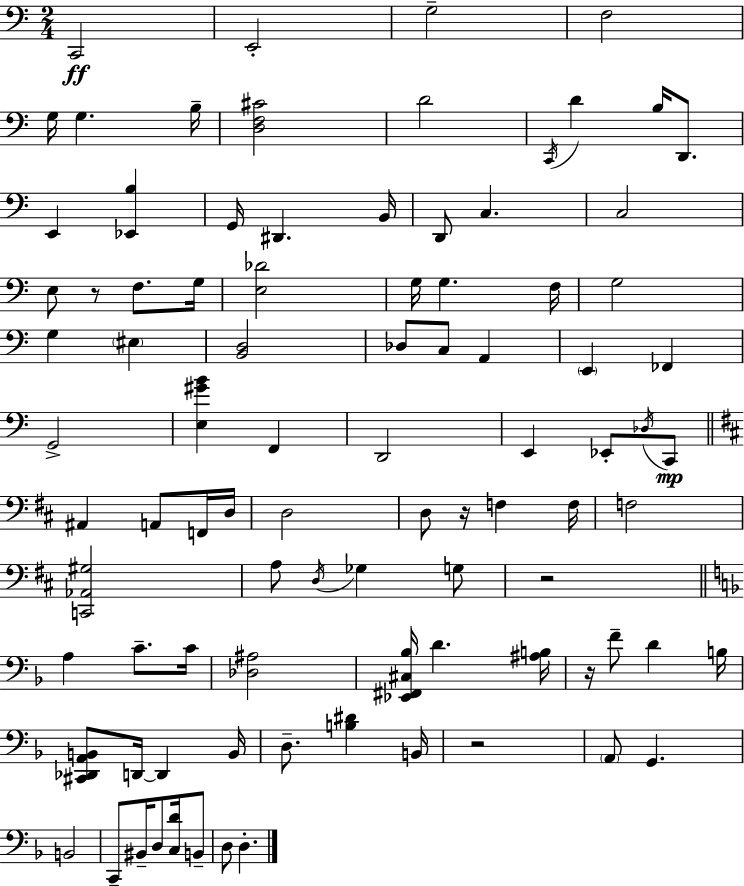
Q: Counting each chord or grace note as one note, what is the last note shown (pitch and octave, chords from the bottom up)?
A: D3